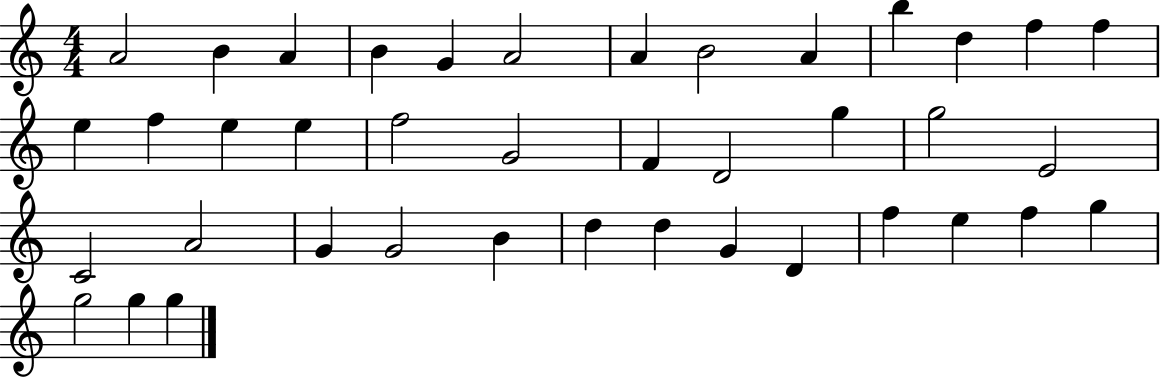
{
  \clef treble
  \numericTimeSignature
  \time 4/4
  \key c \major
  a'2 b'4 a'4 | b'4 g'4 a'2 | a'4 b'2 a'4 | b''4 d''4 f''4 f''4 | \break e''4 f''4 e''4 e''4 | f''2 g'2 | f'4 d'2 g''4 | g''2 e'2 | \break c'2 a'2 | g'4 g'2 b'4 | d''4 d''4 g'4 d'4 | f''4 e''4 f''4 g''4 | \break g''2 g''4 g''4 | \bar "|."
}